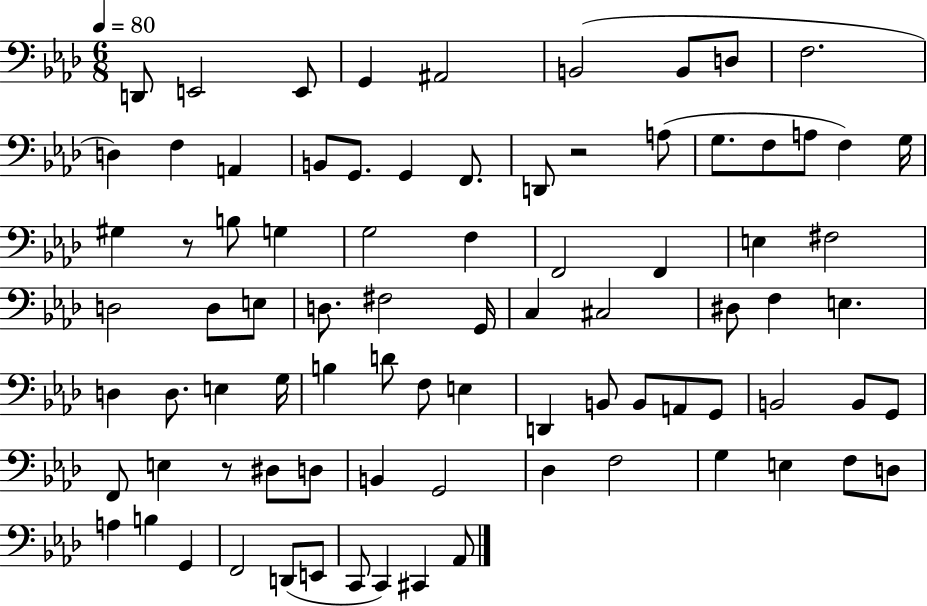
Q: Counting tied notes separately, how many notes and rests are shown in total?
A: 84